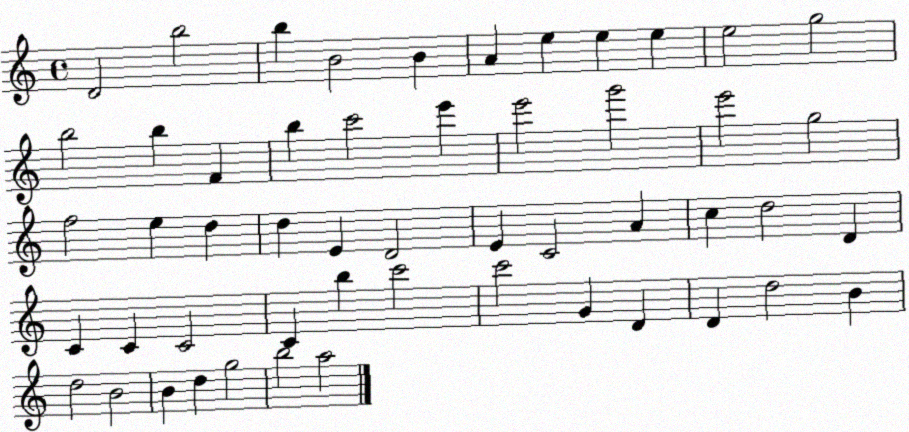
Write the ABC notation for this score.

X:1
T:
M:C
L:1/8
K:C
D4 b4 | b2 B4 B2 | A2 e2 e2 e2 | e4 g4 |
b4 b2 F2 | b2 c'4 e'2 | e'4 g'4 | e'4 g4 |
f4 e2 d2 | d2 E2 D4 | E2 C4 A2 | c2 d4 D2 |
C2 C2 C4 | C2 b2 c'4 | c'4 G2 D2 | D2 d4 B2 |
d4 B4 | B2 d2 g4 | b4 a4 |]